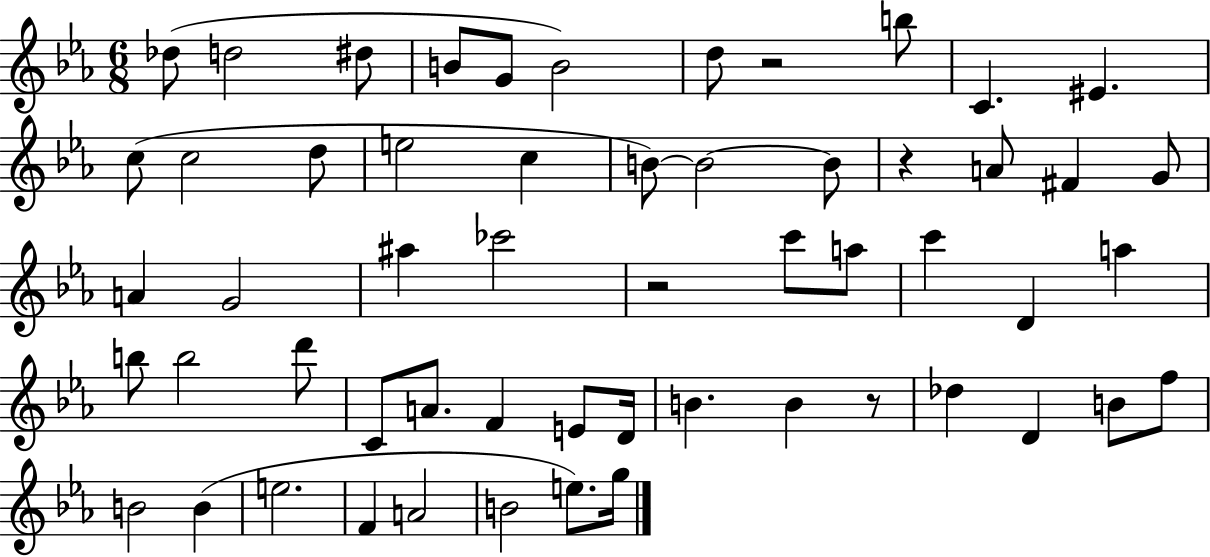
{
  \clef treble
  \numericTimeSignature
  \time 6/8
  \key ees \major
  des''8( d''2 dis''8 | b'8 g'8 b'2) | d''8 r2 b''8 | c'4. eis'4. | \break c''8( c''2 d''8 | e''2 c''4 | b'8~) b'2~ b'8 | r4 a'8 fis'4 g'8 | \break a'4 g'2 | ais''4 ces'''2 | r2 c'''8 a''8 | c'''4 d'4 a''4 | \break b''8 b''2 d'''8 | c'8 a'8. f'4 e'8 d'16 | b'4. b'4 r8 | des''4 d'4 b'8 f''8 | \break b'2 b'4( | e''2. | f'4 a'2 | b'2 e''8.) g''16 | \break \bar "|."
}